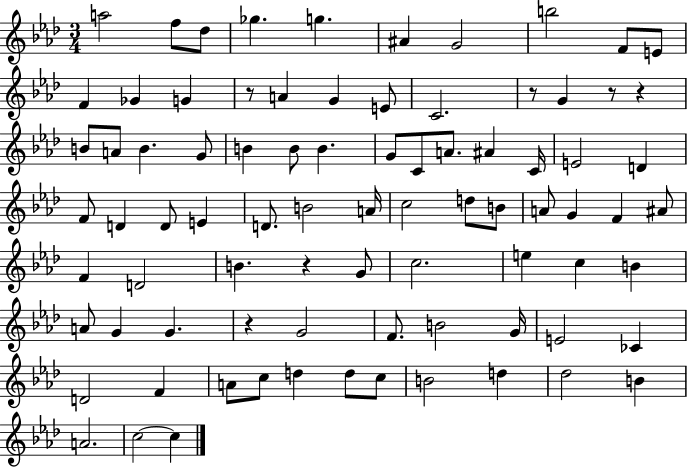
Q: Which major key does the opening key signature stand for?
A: Ab major